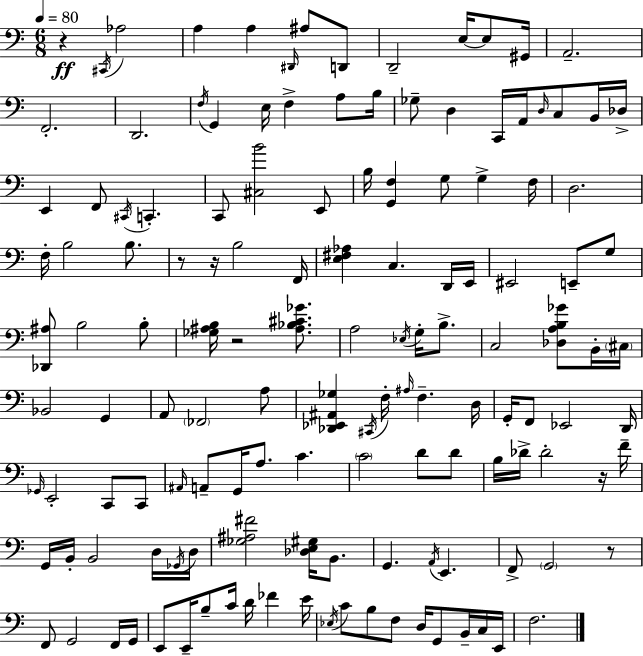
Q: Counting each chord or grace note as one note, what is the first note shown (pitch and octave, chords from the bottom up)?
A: C#2